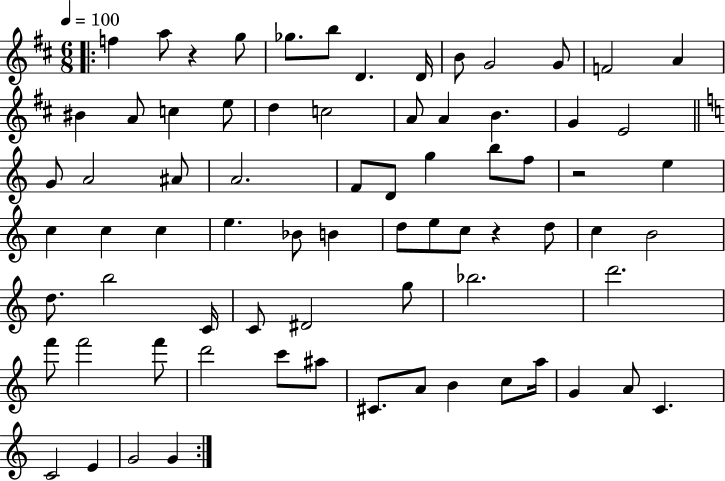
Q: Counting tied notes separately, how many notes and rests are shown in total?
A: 74